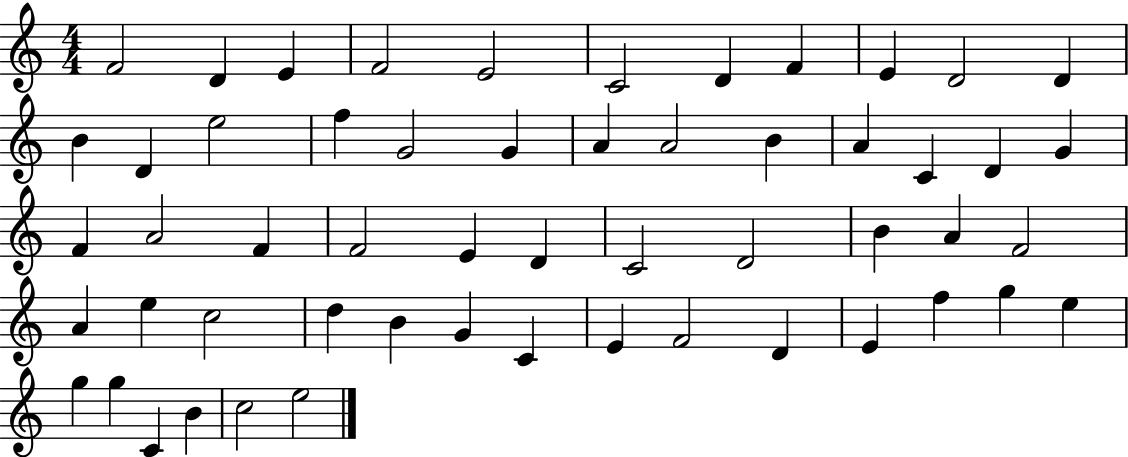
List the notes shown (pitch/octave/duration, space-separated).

F4/h D4/q E4/q F4/h E4/h C4/h D4/q F4/q E4/q D4/h D4/q B4/q D4/q E5/h F5/q G4/h G4/q A4/q A4/h B4/q A4/q C4/q D4/q G4/q F4/q A4/h F4/q F4/h E4/q D4/q C4/h D4/h B4/q A4/q F4/h A4/q E5/q C5/h D5/q B4/q G4/q C4/q E4/q F4/h D4/q E4/q F5/q G5/q E5/q G5/q G5/q C4/q B4/q C5/h E5/h